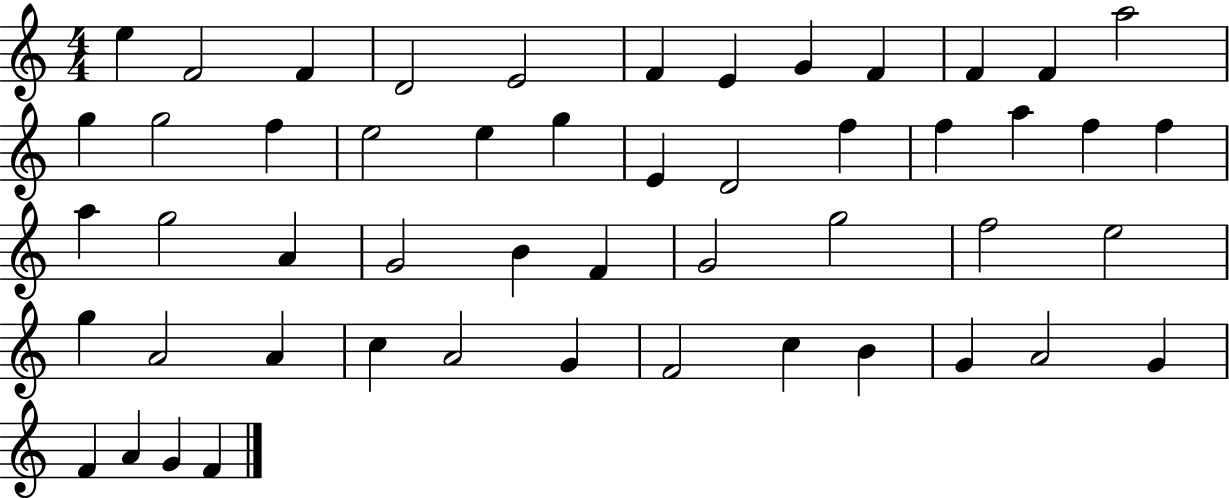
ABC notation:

X:1
T:
M:4/4
L:1/8
K:C
e2 F4 F2 | D4 E4 | F2 E2 G2 F2 | F2 F2 a4 |
g2 g4 f2 | e4 e2 g2 | E2 D4 f2 | f2 a2 f2 f2 |
a2 g4 A2 | G4 B2 F2 | G4 g4 | f4 e4 |
g2 A4 A2 | c2 A4 G2 | F4 c2 B2 | G2 A4 G2 |
F2 A2 G2 F2 |]